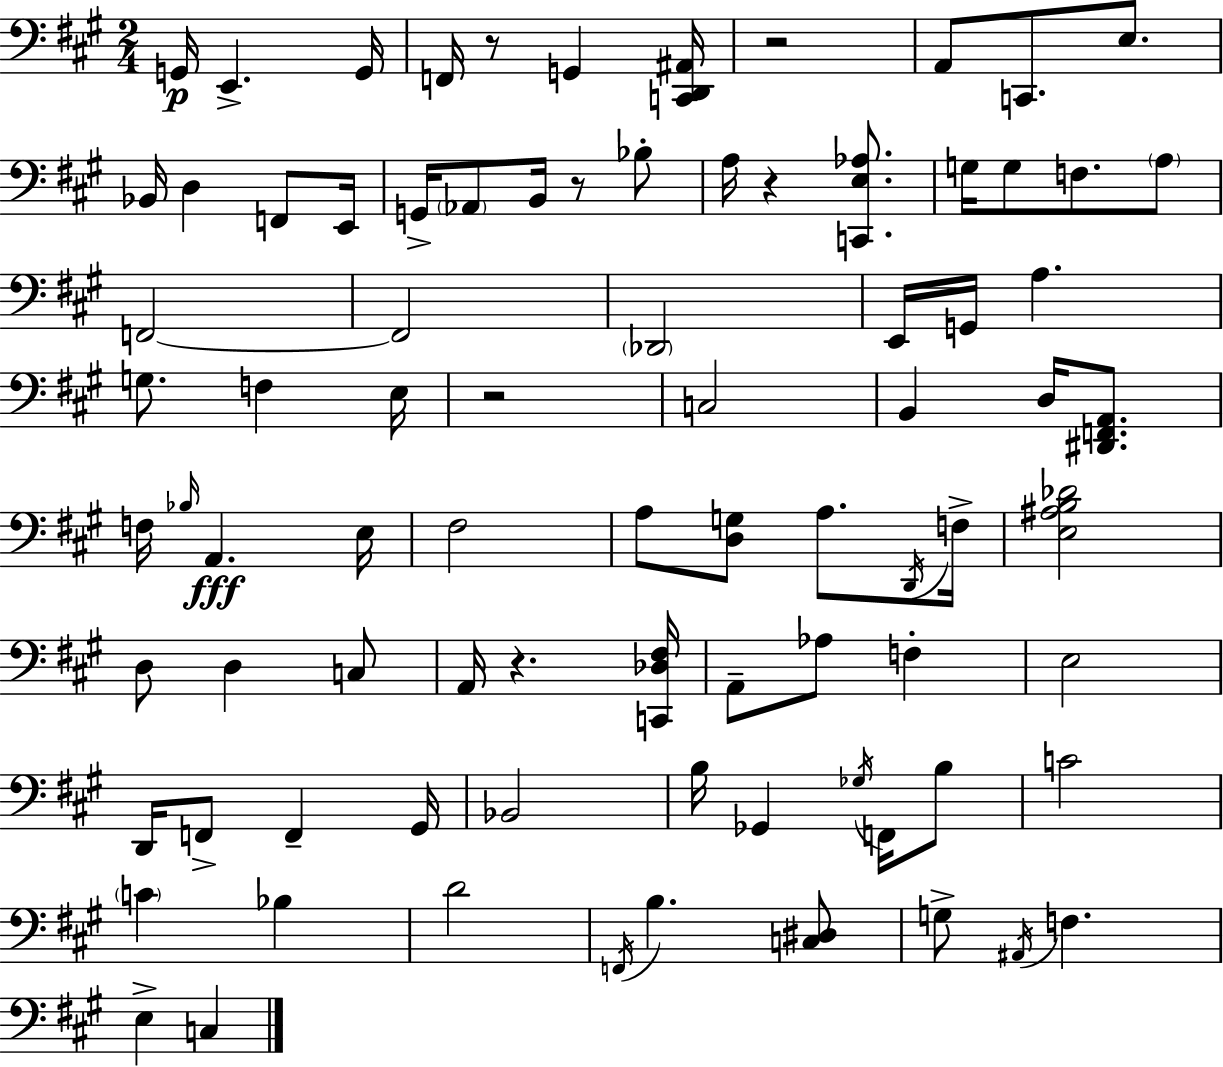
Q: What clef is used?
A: bass